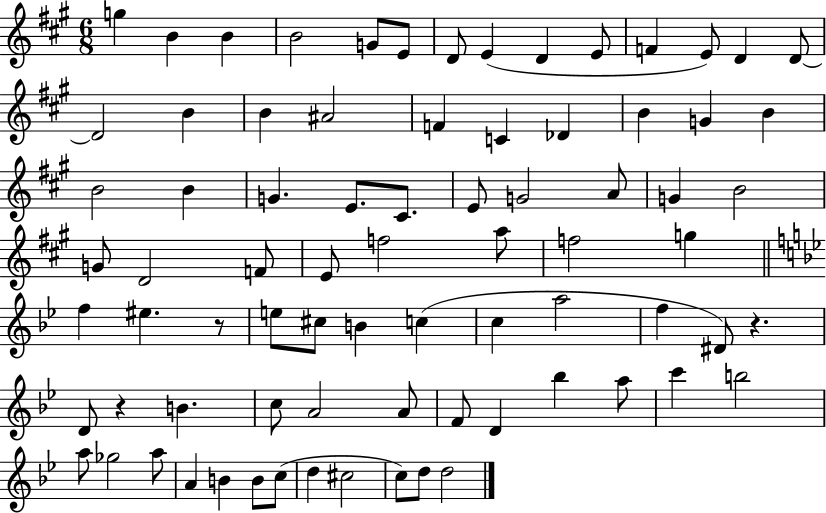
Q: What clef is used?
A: treble